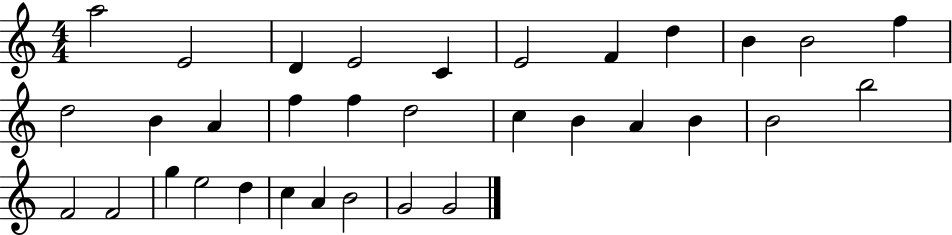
{
  \clef treble
  \numericTimeSignature
  \time 4/4
  \key c \major
  a''2 e'2 | d'4 e'2 c'4 | e'2 f'4 d''4 | b'4 b'2 f''4 | \break d''2 b'4 a'4 | f''4 f''4 d''2 | c''4 b'4 a'4 b'4 | b'2 b''2 | \break f'2 f'2 | g''4 e''2 d''4 | c''4 a'4 b'2 | g'2 g'2 | \break \bar "|."
}